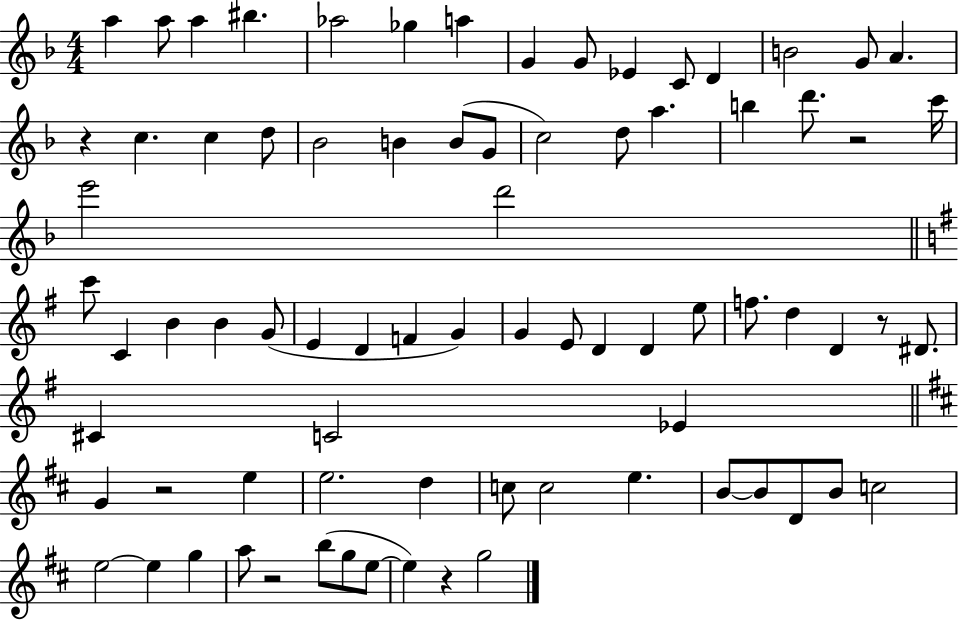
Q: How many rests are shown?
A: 6